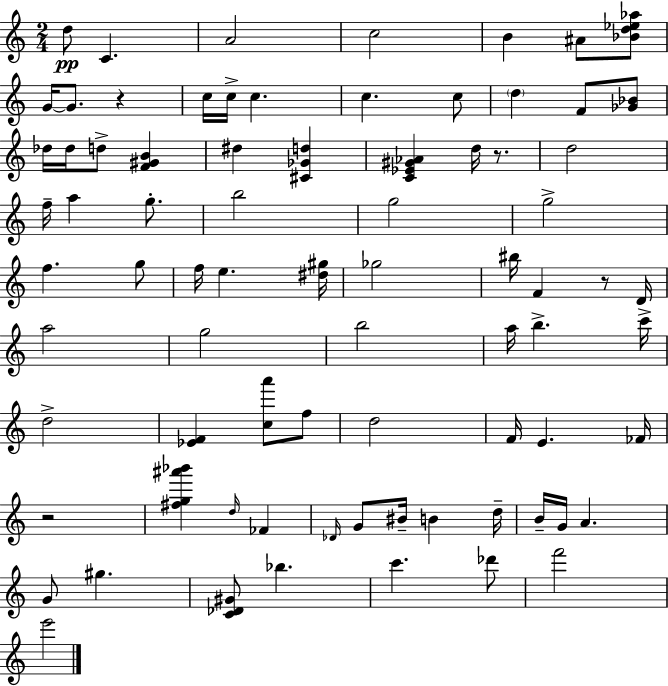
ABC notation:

X:1
T:
M:2/4
L:1/8
K:C
!pp!d C3 | A4 | c4 | B2 ^A [_Bd_e_a] |
G/2- G3/2 z2 | c/2 !accent!c/2 c3 | c3 c | d2 F [_G_B] |
_d/2 _d/2 !accent!=d [F^GB]2 | ^d2 [^C_G=d]2 | [C_E^G_A]2 d/2 z3/2 | d4 |
!tenuto!f/2 a2 .g3/2 | b4 | g4 | !accent!g4 |
f3 g | f/2 e3 [^d^g]/2 | _g4 | ^b/2 F2 z D/2 |
a4 | g4 | b4 | a/2 !accent!b3 !accent!c'/2 |
!accent!d4 | [_EF]2 [ca'] f | d4 | F/2 E3 _F/2 |
z4 | [^fg^a'_b']2 {d/2} _F2 | {_D/2} G !tenuto!^B/2 =B2 !tenuto!=d/2 | !tenuto!B/2 G/2 A3 |
G ^g3 | [C_D^G] _b3 | c'3 _d' | f'4 |
e'4 |]